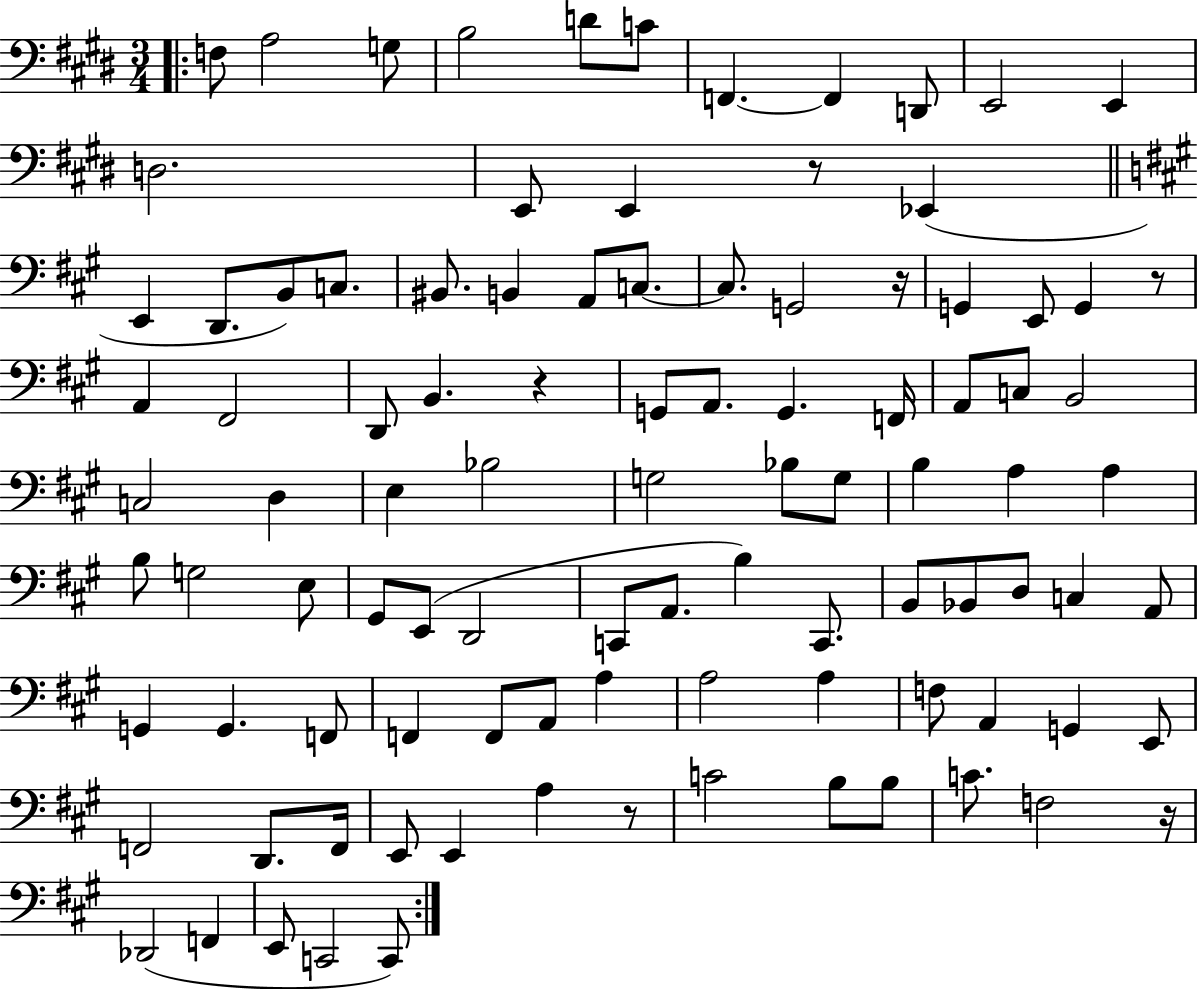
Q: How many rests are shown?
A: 6